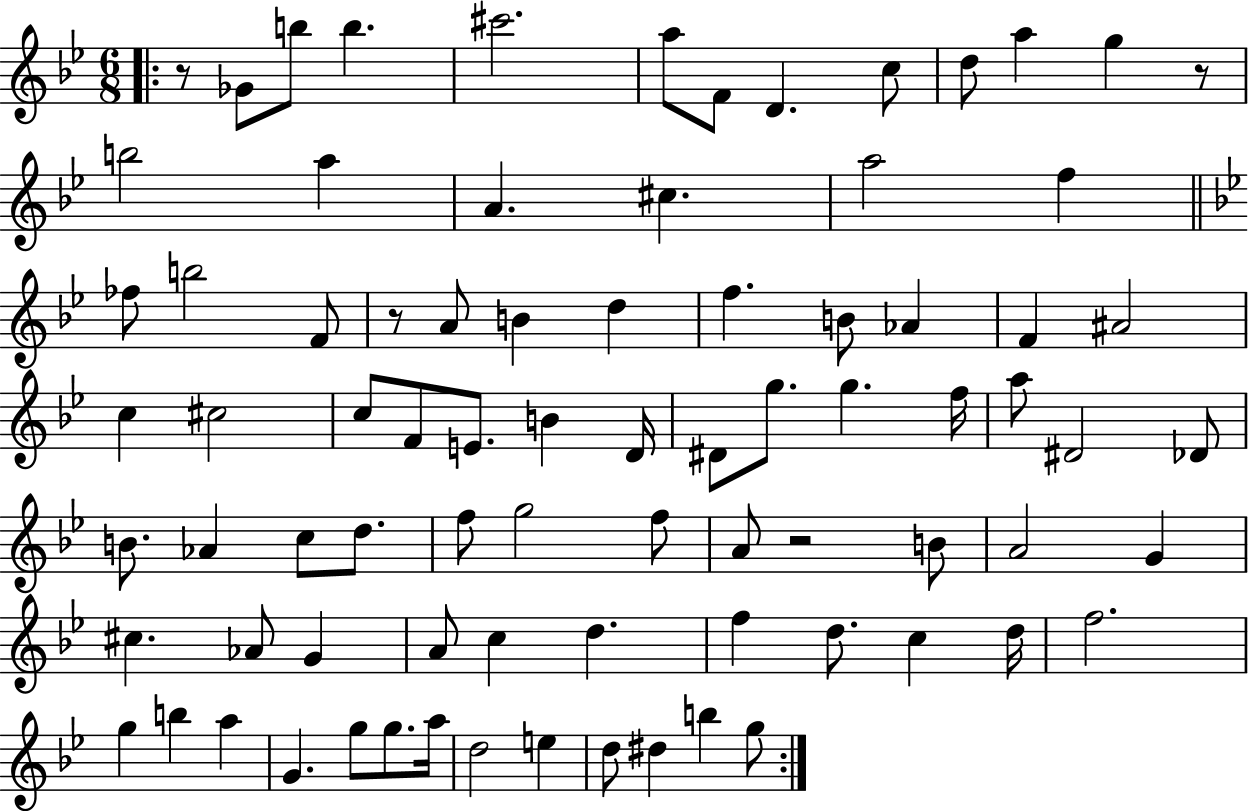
X:1
T:
M:6/8
L:1/8
K:Bb
|: z _G =b =b3 | ^c'6 | a F D3 c | d a2 g2 z |
=b4 a2 | A3 ^c3 | a4 f2 ||
K:Gm
_f =b4 =F | z A =B2 d2 | f3 =B _A2 | F2 ^A4 |
c2 ^c4 | c F =E3/2 =B2 D/2 | ^D g3/2 g3 f/2 | a ^D4 _D |
=B3/2 _A2 c d3/2 | f g4 f | A z4 =B | A4 G2 |
^c3 _A G2 | A c2 d3 | f2 d3/2 c2 d/2 | f6 |
g2 =b2 a2 | G3 g g3/2 a/2 | d4 =e2 | d ^d2 =b2 g :|